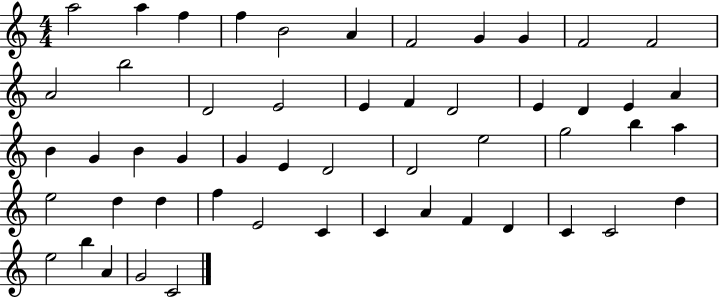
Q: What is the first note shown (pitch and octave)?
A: A5